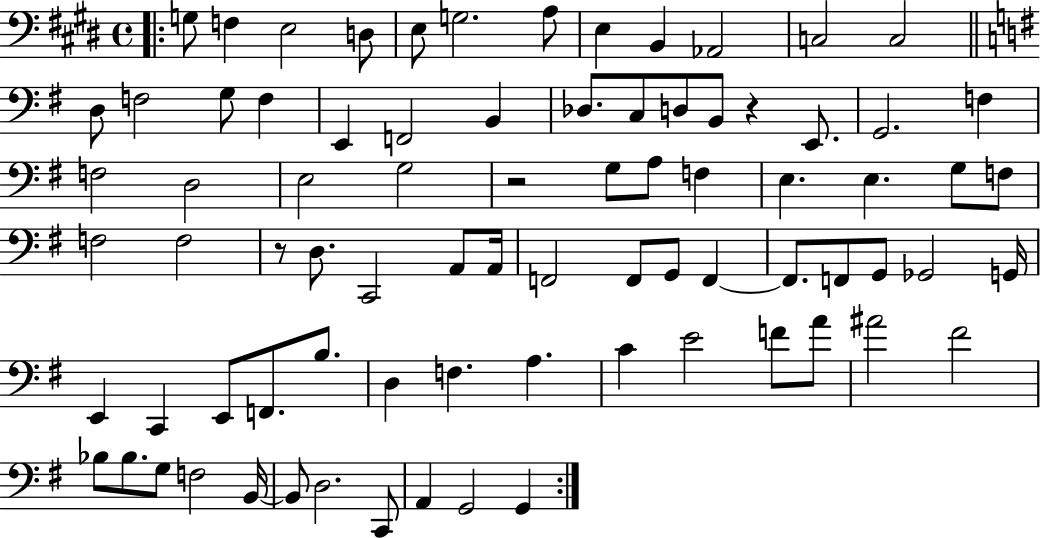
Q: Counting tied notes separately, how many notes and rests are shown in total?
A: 80